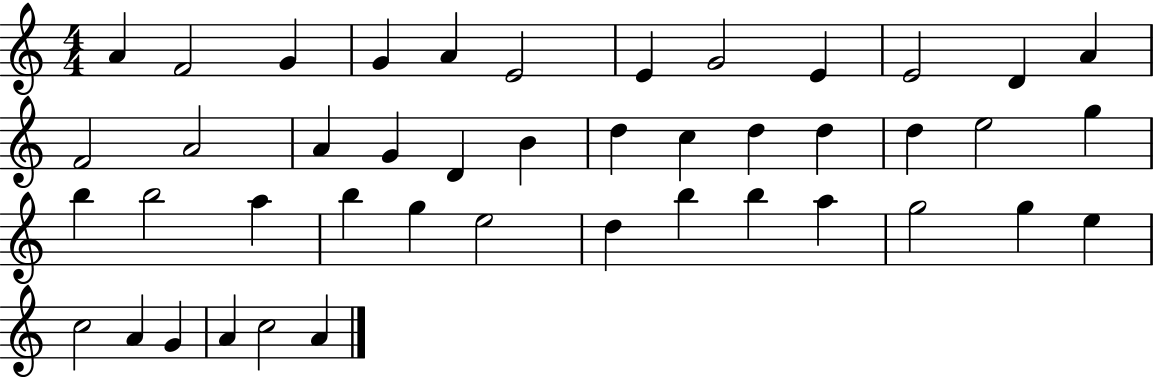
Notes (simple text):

A4/q F4/h G4/q G4/q A4/q E4/h E4/q G4/h E4/q E4/h D4/q A4/q F4/h A4/h A4/q G4/q D4/q B4/q D5/q C5/q D5/q D5/q D5/q E5/h G5/q B5/q B5/h A5/q B5/q G5/q E5/h D5/q B5/q B5/q A5/q G5/h G5/q E5/q C5/h A4/q G4/q A4/q C5/h A4/q